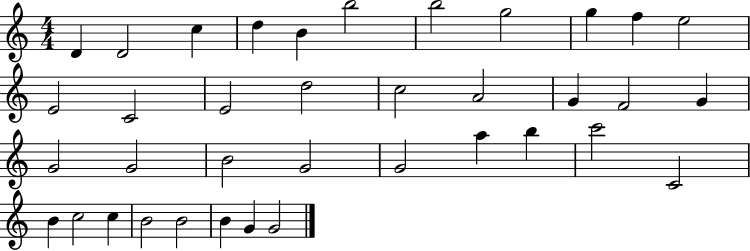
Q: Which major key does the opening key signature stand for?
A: C major